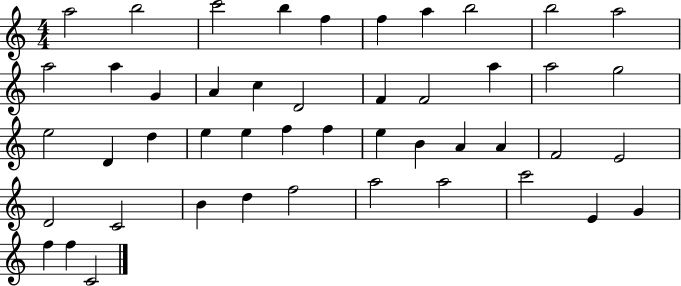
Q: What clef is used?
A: treble